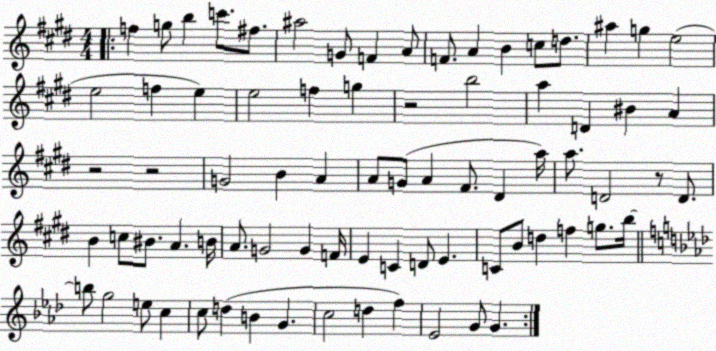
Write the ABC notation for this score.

X:1
T:
M:4/4
L:1/8
K:E
|: =f2 =g b2 =c'3/2 ^f3/2 | ^a4 =G =F2 =A | =F3/2 A2 B2 =c =d3/2 | ^a2 =g2 (e4 |
e4 =f2 e2) | e4 =f2 =g2 | z4 b4 | a2 =D2 ^B2 A2 |
z4 z4 | =G4 B2 A2 | A (=G A2 F3/2 D2 a/2) | a3/2 =D4 z =D3/2 |
B2 =c ^B3/2 A3 =B/2 | A3/2 =G4 =G2 =F/2 | E2 =C2 =D E3 | =C B =d2 =f2 =g3/2 b/2- ||
K:Ab
=b g4 =e c2 | c (=d2 =B2 G3 | c4 =d2 f2) | E4 G G3 :|